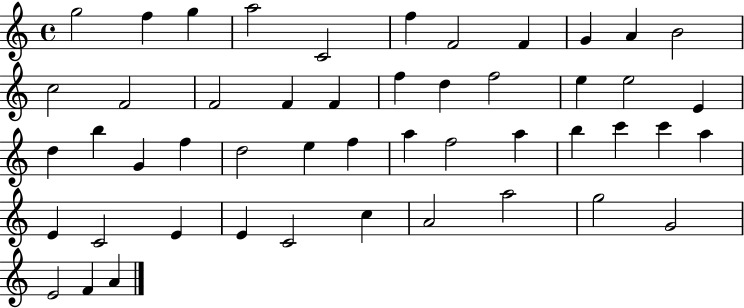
G5/h F5/q G5/q A5/h C4/h F5/q F4/h F4/q G4/q A4/q B4/h C5/h F4/h F4/h F4/q F4/q F5/q D5/q F5/h E5/q E5/h E4/q D5/q B5/q G4/q F5/q D5/h E5/q F5/q A5/q F5/h A5/q B5/q C6/q C6/q A5/q E4/q C4/h E4/q E4/q C4/h C5/q A4/h A5/h G5/h G4/h E4/h F4/q A4/q